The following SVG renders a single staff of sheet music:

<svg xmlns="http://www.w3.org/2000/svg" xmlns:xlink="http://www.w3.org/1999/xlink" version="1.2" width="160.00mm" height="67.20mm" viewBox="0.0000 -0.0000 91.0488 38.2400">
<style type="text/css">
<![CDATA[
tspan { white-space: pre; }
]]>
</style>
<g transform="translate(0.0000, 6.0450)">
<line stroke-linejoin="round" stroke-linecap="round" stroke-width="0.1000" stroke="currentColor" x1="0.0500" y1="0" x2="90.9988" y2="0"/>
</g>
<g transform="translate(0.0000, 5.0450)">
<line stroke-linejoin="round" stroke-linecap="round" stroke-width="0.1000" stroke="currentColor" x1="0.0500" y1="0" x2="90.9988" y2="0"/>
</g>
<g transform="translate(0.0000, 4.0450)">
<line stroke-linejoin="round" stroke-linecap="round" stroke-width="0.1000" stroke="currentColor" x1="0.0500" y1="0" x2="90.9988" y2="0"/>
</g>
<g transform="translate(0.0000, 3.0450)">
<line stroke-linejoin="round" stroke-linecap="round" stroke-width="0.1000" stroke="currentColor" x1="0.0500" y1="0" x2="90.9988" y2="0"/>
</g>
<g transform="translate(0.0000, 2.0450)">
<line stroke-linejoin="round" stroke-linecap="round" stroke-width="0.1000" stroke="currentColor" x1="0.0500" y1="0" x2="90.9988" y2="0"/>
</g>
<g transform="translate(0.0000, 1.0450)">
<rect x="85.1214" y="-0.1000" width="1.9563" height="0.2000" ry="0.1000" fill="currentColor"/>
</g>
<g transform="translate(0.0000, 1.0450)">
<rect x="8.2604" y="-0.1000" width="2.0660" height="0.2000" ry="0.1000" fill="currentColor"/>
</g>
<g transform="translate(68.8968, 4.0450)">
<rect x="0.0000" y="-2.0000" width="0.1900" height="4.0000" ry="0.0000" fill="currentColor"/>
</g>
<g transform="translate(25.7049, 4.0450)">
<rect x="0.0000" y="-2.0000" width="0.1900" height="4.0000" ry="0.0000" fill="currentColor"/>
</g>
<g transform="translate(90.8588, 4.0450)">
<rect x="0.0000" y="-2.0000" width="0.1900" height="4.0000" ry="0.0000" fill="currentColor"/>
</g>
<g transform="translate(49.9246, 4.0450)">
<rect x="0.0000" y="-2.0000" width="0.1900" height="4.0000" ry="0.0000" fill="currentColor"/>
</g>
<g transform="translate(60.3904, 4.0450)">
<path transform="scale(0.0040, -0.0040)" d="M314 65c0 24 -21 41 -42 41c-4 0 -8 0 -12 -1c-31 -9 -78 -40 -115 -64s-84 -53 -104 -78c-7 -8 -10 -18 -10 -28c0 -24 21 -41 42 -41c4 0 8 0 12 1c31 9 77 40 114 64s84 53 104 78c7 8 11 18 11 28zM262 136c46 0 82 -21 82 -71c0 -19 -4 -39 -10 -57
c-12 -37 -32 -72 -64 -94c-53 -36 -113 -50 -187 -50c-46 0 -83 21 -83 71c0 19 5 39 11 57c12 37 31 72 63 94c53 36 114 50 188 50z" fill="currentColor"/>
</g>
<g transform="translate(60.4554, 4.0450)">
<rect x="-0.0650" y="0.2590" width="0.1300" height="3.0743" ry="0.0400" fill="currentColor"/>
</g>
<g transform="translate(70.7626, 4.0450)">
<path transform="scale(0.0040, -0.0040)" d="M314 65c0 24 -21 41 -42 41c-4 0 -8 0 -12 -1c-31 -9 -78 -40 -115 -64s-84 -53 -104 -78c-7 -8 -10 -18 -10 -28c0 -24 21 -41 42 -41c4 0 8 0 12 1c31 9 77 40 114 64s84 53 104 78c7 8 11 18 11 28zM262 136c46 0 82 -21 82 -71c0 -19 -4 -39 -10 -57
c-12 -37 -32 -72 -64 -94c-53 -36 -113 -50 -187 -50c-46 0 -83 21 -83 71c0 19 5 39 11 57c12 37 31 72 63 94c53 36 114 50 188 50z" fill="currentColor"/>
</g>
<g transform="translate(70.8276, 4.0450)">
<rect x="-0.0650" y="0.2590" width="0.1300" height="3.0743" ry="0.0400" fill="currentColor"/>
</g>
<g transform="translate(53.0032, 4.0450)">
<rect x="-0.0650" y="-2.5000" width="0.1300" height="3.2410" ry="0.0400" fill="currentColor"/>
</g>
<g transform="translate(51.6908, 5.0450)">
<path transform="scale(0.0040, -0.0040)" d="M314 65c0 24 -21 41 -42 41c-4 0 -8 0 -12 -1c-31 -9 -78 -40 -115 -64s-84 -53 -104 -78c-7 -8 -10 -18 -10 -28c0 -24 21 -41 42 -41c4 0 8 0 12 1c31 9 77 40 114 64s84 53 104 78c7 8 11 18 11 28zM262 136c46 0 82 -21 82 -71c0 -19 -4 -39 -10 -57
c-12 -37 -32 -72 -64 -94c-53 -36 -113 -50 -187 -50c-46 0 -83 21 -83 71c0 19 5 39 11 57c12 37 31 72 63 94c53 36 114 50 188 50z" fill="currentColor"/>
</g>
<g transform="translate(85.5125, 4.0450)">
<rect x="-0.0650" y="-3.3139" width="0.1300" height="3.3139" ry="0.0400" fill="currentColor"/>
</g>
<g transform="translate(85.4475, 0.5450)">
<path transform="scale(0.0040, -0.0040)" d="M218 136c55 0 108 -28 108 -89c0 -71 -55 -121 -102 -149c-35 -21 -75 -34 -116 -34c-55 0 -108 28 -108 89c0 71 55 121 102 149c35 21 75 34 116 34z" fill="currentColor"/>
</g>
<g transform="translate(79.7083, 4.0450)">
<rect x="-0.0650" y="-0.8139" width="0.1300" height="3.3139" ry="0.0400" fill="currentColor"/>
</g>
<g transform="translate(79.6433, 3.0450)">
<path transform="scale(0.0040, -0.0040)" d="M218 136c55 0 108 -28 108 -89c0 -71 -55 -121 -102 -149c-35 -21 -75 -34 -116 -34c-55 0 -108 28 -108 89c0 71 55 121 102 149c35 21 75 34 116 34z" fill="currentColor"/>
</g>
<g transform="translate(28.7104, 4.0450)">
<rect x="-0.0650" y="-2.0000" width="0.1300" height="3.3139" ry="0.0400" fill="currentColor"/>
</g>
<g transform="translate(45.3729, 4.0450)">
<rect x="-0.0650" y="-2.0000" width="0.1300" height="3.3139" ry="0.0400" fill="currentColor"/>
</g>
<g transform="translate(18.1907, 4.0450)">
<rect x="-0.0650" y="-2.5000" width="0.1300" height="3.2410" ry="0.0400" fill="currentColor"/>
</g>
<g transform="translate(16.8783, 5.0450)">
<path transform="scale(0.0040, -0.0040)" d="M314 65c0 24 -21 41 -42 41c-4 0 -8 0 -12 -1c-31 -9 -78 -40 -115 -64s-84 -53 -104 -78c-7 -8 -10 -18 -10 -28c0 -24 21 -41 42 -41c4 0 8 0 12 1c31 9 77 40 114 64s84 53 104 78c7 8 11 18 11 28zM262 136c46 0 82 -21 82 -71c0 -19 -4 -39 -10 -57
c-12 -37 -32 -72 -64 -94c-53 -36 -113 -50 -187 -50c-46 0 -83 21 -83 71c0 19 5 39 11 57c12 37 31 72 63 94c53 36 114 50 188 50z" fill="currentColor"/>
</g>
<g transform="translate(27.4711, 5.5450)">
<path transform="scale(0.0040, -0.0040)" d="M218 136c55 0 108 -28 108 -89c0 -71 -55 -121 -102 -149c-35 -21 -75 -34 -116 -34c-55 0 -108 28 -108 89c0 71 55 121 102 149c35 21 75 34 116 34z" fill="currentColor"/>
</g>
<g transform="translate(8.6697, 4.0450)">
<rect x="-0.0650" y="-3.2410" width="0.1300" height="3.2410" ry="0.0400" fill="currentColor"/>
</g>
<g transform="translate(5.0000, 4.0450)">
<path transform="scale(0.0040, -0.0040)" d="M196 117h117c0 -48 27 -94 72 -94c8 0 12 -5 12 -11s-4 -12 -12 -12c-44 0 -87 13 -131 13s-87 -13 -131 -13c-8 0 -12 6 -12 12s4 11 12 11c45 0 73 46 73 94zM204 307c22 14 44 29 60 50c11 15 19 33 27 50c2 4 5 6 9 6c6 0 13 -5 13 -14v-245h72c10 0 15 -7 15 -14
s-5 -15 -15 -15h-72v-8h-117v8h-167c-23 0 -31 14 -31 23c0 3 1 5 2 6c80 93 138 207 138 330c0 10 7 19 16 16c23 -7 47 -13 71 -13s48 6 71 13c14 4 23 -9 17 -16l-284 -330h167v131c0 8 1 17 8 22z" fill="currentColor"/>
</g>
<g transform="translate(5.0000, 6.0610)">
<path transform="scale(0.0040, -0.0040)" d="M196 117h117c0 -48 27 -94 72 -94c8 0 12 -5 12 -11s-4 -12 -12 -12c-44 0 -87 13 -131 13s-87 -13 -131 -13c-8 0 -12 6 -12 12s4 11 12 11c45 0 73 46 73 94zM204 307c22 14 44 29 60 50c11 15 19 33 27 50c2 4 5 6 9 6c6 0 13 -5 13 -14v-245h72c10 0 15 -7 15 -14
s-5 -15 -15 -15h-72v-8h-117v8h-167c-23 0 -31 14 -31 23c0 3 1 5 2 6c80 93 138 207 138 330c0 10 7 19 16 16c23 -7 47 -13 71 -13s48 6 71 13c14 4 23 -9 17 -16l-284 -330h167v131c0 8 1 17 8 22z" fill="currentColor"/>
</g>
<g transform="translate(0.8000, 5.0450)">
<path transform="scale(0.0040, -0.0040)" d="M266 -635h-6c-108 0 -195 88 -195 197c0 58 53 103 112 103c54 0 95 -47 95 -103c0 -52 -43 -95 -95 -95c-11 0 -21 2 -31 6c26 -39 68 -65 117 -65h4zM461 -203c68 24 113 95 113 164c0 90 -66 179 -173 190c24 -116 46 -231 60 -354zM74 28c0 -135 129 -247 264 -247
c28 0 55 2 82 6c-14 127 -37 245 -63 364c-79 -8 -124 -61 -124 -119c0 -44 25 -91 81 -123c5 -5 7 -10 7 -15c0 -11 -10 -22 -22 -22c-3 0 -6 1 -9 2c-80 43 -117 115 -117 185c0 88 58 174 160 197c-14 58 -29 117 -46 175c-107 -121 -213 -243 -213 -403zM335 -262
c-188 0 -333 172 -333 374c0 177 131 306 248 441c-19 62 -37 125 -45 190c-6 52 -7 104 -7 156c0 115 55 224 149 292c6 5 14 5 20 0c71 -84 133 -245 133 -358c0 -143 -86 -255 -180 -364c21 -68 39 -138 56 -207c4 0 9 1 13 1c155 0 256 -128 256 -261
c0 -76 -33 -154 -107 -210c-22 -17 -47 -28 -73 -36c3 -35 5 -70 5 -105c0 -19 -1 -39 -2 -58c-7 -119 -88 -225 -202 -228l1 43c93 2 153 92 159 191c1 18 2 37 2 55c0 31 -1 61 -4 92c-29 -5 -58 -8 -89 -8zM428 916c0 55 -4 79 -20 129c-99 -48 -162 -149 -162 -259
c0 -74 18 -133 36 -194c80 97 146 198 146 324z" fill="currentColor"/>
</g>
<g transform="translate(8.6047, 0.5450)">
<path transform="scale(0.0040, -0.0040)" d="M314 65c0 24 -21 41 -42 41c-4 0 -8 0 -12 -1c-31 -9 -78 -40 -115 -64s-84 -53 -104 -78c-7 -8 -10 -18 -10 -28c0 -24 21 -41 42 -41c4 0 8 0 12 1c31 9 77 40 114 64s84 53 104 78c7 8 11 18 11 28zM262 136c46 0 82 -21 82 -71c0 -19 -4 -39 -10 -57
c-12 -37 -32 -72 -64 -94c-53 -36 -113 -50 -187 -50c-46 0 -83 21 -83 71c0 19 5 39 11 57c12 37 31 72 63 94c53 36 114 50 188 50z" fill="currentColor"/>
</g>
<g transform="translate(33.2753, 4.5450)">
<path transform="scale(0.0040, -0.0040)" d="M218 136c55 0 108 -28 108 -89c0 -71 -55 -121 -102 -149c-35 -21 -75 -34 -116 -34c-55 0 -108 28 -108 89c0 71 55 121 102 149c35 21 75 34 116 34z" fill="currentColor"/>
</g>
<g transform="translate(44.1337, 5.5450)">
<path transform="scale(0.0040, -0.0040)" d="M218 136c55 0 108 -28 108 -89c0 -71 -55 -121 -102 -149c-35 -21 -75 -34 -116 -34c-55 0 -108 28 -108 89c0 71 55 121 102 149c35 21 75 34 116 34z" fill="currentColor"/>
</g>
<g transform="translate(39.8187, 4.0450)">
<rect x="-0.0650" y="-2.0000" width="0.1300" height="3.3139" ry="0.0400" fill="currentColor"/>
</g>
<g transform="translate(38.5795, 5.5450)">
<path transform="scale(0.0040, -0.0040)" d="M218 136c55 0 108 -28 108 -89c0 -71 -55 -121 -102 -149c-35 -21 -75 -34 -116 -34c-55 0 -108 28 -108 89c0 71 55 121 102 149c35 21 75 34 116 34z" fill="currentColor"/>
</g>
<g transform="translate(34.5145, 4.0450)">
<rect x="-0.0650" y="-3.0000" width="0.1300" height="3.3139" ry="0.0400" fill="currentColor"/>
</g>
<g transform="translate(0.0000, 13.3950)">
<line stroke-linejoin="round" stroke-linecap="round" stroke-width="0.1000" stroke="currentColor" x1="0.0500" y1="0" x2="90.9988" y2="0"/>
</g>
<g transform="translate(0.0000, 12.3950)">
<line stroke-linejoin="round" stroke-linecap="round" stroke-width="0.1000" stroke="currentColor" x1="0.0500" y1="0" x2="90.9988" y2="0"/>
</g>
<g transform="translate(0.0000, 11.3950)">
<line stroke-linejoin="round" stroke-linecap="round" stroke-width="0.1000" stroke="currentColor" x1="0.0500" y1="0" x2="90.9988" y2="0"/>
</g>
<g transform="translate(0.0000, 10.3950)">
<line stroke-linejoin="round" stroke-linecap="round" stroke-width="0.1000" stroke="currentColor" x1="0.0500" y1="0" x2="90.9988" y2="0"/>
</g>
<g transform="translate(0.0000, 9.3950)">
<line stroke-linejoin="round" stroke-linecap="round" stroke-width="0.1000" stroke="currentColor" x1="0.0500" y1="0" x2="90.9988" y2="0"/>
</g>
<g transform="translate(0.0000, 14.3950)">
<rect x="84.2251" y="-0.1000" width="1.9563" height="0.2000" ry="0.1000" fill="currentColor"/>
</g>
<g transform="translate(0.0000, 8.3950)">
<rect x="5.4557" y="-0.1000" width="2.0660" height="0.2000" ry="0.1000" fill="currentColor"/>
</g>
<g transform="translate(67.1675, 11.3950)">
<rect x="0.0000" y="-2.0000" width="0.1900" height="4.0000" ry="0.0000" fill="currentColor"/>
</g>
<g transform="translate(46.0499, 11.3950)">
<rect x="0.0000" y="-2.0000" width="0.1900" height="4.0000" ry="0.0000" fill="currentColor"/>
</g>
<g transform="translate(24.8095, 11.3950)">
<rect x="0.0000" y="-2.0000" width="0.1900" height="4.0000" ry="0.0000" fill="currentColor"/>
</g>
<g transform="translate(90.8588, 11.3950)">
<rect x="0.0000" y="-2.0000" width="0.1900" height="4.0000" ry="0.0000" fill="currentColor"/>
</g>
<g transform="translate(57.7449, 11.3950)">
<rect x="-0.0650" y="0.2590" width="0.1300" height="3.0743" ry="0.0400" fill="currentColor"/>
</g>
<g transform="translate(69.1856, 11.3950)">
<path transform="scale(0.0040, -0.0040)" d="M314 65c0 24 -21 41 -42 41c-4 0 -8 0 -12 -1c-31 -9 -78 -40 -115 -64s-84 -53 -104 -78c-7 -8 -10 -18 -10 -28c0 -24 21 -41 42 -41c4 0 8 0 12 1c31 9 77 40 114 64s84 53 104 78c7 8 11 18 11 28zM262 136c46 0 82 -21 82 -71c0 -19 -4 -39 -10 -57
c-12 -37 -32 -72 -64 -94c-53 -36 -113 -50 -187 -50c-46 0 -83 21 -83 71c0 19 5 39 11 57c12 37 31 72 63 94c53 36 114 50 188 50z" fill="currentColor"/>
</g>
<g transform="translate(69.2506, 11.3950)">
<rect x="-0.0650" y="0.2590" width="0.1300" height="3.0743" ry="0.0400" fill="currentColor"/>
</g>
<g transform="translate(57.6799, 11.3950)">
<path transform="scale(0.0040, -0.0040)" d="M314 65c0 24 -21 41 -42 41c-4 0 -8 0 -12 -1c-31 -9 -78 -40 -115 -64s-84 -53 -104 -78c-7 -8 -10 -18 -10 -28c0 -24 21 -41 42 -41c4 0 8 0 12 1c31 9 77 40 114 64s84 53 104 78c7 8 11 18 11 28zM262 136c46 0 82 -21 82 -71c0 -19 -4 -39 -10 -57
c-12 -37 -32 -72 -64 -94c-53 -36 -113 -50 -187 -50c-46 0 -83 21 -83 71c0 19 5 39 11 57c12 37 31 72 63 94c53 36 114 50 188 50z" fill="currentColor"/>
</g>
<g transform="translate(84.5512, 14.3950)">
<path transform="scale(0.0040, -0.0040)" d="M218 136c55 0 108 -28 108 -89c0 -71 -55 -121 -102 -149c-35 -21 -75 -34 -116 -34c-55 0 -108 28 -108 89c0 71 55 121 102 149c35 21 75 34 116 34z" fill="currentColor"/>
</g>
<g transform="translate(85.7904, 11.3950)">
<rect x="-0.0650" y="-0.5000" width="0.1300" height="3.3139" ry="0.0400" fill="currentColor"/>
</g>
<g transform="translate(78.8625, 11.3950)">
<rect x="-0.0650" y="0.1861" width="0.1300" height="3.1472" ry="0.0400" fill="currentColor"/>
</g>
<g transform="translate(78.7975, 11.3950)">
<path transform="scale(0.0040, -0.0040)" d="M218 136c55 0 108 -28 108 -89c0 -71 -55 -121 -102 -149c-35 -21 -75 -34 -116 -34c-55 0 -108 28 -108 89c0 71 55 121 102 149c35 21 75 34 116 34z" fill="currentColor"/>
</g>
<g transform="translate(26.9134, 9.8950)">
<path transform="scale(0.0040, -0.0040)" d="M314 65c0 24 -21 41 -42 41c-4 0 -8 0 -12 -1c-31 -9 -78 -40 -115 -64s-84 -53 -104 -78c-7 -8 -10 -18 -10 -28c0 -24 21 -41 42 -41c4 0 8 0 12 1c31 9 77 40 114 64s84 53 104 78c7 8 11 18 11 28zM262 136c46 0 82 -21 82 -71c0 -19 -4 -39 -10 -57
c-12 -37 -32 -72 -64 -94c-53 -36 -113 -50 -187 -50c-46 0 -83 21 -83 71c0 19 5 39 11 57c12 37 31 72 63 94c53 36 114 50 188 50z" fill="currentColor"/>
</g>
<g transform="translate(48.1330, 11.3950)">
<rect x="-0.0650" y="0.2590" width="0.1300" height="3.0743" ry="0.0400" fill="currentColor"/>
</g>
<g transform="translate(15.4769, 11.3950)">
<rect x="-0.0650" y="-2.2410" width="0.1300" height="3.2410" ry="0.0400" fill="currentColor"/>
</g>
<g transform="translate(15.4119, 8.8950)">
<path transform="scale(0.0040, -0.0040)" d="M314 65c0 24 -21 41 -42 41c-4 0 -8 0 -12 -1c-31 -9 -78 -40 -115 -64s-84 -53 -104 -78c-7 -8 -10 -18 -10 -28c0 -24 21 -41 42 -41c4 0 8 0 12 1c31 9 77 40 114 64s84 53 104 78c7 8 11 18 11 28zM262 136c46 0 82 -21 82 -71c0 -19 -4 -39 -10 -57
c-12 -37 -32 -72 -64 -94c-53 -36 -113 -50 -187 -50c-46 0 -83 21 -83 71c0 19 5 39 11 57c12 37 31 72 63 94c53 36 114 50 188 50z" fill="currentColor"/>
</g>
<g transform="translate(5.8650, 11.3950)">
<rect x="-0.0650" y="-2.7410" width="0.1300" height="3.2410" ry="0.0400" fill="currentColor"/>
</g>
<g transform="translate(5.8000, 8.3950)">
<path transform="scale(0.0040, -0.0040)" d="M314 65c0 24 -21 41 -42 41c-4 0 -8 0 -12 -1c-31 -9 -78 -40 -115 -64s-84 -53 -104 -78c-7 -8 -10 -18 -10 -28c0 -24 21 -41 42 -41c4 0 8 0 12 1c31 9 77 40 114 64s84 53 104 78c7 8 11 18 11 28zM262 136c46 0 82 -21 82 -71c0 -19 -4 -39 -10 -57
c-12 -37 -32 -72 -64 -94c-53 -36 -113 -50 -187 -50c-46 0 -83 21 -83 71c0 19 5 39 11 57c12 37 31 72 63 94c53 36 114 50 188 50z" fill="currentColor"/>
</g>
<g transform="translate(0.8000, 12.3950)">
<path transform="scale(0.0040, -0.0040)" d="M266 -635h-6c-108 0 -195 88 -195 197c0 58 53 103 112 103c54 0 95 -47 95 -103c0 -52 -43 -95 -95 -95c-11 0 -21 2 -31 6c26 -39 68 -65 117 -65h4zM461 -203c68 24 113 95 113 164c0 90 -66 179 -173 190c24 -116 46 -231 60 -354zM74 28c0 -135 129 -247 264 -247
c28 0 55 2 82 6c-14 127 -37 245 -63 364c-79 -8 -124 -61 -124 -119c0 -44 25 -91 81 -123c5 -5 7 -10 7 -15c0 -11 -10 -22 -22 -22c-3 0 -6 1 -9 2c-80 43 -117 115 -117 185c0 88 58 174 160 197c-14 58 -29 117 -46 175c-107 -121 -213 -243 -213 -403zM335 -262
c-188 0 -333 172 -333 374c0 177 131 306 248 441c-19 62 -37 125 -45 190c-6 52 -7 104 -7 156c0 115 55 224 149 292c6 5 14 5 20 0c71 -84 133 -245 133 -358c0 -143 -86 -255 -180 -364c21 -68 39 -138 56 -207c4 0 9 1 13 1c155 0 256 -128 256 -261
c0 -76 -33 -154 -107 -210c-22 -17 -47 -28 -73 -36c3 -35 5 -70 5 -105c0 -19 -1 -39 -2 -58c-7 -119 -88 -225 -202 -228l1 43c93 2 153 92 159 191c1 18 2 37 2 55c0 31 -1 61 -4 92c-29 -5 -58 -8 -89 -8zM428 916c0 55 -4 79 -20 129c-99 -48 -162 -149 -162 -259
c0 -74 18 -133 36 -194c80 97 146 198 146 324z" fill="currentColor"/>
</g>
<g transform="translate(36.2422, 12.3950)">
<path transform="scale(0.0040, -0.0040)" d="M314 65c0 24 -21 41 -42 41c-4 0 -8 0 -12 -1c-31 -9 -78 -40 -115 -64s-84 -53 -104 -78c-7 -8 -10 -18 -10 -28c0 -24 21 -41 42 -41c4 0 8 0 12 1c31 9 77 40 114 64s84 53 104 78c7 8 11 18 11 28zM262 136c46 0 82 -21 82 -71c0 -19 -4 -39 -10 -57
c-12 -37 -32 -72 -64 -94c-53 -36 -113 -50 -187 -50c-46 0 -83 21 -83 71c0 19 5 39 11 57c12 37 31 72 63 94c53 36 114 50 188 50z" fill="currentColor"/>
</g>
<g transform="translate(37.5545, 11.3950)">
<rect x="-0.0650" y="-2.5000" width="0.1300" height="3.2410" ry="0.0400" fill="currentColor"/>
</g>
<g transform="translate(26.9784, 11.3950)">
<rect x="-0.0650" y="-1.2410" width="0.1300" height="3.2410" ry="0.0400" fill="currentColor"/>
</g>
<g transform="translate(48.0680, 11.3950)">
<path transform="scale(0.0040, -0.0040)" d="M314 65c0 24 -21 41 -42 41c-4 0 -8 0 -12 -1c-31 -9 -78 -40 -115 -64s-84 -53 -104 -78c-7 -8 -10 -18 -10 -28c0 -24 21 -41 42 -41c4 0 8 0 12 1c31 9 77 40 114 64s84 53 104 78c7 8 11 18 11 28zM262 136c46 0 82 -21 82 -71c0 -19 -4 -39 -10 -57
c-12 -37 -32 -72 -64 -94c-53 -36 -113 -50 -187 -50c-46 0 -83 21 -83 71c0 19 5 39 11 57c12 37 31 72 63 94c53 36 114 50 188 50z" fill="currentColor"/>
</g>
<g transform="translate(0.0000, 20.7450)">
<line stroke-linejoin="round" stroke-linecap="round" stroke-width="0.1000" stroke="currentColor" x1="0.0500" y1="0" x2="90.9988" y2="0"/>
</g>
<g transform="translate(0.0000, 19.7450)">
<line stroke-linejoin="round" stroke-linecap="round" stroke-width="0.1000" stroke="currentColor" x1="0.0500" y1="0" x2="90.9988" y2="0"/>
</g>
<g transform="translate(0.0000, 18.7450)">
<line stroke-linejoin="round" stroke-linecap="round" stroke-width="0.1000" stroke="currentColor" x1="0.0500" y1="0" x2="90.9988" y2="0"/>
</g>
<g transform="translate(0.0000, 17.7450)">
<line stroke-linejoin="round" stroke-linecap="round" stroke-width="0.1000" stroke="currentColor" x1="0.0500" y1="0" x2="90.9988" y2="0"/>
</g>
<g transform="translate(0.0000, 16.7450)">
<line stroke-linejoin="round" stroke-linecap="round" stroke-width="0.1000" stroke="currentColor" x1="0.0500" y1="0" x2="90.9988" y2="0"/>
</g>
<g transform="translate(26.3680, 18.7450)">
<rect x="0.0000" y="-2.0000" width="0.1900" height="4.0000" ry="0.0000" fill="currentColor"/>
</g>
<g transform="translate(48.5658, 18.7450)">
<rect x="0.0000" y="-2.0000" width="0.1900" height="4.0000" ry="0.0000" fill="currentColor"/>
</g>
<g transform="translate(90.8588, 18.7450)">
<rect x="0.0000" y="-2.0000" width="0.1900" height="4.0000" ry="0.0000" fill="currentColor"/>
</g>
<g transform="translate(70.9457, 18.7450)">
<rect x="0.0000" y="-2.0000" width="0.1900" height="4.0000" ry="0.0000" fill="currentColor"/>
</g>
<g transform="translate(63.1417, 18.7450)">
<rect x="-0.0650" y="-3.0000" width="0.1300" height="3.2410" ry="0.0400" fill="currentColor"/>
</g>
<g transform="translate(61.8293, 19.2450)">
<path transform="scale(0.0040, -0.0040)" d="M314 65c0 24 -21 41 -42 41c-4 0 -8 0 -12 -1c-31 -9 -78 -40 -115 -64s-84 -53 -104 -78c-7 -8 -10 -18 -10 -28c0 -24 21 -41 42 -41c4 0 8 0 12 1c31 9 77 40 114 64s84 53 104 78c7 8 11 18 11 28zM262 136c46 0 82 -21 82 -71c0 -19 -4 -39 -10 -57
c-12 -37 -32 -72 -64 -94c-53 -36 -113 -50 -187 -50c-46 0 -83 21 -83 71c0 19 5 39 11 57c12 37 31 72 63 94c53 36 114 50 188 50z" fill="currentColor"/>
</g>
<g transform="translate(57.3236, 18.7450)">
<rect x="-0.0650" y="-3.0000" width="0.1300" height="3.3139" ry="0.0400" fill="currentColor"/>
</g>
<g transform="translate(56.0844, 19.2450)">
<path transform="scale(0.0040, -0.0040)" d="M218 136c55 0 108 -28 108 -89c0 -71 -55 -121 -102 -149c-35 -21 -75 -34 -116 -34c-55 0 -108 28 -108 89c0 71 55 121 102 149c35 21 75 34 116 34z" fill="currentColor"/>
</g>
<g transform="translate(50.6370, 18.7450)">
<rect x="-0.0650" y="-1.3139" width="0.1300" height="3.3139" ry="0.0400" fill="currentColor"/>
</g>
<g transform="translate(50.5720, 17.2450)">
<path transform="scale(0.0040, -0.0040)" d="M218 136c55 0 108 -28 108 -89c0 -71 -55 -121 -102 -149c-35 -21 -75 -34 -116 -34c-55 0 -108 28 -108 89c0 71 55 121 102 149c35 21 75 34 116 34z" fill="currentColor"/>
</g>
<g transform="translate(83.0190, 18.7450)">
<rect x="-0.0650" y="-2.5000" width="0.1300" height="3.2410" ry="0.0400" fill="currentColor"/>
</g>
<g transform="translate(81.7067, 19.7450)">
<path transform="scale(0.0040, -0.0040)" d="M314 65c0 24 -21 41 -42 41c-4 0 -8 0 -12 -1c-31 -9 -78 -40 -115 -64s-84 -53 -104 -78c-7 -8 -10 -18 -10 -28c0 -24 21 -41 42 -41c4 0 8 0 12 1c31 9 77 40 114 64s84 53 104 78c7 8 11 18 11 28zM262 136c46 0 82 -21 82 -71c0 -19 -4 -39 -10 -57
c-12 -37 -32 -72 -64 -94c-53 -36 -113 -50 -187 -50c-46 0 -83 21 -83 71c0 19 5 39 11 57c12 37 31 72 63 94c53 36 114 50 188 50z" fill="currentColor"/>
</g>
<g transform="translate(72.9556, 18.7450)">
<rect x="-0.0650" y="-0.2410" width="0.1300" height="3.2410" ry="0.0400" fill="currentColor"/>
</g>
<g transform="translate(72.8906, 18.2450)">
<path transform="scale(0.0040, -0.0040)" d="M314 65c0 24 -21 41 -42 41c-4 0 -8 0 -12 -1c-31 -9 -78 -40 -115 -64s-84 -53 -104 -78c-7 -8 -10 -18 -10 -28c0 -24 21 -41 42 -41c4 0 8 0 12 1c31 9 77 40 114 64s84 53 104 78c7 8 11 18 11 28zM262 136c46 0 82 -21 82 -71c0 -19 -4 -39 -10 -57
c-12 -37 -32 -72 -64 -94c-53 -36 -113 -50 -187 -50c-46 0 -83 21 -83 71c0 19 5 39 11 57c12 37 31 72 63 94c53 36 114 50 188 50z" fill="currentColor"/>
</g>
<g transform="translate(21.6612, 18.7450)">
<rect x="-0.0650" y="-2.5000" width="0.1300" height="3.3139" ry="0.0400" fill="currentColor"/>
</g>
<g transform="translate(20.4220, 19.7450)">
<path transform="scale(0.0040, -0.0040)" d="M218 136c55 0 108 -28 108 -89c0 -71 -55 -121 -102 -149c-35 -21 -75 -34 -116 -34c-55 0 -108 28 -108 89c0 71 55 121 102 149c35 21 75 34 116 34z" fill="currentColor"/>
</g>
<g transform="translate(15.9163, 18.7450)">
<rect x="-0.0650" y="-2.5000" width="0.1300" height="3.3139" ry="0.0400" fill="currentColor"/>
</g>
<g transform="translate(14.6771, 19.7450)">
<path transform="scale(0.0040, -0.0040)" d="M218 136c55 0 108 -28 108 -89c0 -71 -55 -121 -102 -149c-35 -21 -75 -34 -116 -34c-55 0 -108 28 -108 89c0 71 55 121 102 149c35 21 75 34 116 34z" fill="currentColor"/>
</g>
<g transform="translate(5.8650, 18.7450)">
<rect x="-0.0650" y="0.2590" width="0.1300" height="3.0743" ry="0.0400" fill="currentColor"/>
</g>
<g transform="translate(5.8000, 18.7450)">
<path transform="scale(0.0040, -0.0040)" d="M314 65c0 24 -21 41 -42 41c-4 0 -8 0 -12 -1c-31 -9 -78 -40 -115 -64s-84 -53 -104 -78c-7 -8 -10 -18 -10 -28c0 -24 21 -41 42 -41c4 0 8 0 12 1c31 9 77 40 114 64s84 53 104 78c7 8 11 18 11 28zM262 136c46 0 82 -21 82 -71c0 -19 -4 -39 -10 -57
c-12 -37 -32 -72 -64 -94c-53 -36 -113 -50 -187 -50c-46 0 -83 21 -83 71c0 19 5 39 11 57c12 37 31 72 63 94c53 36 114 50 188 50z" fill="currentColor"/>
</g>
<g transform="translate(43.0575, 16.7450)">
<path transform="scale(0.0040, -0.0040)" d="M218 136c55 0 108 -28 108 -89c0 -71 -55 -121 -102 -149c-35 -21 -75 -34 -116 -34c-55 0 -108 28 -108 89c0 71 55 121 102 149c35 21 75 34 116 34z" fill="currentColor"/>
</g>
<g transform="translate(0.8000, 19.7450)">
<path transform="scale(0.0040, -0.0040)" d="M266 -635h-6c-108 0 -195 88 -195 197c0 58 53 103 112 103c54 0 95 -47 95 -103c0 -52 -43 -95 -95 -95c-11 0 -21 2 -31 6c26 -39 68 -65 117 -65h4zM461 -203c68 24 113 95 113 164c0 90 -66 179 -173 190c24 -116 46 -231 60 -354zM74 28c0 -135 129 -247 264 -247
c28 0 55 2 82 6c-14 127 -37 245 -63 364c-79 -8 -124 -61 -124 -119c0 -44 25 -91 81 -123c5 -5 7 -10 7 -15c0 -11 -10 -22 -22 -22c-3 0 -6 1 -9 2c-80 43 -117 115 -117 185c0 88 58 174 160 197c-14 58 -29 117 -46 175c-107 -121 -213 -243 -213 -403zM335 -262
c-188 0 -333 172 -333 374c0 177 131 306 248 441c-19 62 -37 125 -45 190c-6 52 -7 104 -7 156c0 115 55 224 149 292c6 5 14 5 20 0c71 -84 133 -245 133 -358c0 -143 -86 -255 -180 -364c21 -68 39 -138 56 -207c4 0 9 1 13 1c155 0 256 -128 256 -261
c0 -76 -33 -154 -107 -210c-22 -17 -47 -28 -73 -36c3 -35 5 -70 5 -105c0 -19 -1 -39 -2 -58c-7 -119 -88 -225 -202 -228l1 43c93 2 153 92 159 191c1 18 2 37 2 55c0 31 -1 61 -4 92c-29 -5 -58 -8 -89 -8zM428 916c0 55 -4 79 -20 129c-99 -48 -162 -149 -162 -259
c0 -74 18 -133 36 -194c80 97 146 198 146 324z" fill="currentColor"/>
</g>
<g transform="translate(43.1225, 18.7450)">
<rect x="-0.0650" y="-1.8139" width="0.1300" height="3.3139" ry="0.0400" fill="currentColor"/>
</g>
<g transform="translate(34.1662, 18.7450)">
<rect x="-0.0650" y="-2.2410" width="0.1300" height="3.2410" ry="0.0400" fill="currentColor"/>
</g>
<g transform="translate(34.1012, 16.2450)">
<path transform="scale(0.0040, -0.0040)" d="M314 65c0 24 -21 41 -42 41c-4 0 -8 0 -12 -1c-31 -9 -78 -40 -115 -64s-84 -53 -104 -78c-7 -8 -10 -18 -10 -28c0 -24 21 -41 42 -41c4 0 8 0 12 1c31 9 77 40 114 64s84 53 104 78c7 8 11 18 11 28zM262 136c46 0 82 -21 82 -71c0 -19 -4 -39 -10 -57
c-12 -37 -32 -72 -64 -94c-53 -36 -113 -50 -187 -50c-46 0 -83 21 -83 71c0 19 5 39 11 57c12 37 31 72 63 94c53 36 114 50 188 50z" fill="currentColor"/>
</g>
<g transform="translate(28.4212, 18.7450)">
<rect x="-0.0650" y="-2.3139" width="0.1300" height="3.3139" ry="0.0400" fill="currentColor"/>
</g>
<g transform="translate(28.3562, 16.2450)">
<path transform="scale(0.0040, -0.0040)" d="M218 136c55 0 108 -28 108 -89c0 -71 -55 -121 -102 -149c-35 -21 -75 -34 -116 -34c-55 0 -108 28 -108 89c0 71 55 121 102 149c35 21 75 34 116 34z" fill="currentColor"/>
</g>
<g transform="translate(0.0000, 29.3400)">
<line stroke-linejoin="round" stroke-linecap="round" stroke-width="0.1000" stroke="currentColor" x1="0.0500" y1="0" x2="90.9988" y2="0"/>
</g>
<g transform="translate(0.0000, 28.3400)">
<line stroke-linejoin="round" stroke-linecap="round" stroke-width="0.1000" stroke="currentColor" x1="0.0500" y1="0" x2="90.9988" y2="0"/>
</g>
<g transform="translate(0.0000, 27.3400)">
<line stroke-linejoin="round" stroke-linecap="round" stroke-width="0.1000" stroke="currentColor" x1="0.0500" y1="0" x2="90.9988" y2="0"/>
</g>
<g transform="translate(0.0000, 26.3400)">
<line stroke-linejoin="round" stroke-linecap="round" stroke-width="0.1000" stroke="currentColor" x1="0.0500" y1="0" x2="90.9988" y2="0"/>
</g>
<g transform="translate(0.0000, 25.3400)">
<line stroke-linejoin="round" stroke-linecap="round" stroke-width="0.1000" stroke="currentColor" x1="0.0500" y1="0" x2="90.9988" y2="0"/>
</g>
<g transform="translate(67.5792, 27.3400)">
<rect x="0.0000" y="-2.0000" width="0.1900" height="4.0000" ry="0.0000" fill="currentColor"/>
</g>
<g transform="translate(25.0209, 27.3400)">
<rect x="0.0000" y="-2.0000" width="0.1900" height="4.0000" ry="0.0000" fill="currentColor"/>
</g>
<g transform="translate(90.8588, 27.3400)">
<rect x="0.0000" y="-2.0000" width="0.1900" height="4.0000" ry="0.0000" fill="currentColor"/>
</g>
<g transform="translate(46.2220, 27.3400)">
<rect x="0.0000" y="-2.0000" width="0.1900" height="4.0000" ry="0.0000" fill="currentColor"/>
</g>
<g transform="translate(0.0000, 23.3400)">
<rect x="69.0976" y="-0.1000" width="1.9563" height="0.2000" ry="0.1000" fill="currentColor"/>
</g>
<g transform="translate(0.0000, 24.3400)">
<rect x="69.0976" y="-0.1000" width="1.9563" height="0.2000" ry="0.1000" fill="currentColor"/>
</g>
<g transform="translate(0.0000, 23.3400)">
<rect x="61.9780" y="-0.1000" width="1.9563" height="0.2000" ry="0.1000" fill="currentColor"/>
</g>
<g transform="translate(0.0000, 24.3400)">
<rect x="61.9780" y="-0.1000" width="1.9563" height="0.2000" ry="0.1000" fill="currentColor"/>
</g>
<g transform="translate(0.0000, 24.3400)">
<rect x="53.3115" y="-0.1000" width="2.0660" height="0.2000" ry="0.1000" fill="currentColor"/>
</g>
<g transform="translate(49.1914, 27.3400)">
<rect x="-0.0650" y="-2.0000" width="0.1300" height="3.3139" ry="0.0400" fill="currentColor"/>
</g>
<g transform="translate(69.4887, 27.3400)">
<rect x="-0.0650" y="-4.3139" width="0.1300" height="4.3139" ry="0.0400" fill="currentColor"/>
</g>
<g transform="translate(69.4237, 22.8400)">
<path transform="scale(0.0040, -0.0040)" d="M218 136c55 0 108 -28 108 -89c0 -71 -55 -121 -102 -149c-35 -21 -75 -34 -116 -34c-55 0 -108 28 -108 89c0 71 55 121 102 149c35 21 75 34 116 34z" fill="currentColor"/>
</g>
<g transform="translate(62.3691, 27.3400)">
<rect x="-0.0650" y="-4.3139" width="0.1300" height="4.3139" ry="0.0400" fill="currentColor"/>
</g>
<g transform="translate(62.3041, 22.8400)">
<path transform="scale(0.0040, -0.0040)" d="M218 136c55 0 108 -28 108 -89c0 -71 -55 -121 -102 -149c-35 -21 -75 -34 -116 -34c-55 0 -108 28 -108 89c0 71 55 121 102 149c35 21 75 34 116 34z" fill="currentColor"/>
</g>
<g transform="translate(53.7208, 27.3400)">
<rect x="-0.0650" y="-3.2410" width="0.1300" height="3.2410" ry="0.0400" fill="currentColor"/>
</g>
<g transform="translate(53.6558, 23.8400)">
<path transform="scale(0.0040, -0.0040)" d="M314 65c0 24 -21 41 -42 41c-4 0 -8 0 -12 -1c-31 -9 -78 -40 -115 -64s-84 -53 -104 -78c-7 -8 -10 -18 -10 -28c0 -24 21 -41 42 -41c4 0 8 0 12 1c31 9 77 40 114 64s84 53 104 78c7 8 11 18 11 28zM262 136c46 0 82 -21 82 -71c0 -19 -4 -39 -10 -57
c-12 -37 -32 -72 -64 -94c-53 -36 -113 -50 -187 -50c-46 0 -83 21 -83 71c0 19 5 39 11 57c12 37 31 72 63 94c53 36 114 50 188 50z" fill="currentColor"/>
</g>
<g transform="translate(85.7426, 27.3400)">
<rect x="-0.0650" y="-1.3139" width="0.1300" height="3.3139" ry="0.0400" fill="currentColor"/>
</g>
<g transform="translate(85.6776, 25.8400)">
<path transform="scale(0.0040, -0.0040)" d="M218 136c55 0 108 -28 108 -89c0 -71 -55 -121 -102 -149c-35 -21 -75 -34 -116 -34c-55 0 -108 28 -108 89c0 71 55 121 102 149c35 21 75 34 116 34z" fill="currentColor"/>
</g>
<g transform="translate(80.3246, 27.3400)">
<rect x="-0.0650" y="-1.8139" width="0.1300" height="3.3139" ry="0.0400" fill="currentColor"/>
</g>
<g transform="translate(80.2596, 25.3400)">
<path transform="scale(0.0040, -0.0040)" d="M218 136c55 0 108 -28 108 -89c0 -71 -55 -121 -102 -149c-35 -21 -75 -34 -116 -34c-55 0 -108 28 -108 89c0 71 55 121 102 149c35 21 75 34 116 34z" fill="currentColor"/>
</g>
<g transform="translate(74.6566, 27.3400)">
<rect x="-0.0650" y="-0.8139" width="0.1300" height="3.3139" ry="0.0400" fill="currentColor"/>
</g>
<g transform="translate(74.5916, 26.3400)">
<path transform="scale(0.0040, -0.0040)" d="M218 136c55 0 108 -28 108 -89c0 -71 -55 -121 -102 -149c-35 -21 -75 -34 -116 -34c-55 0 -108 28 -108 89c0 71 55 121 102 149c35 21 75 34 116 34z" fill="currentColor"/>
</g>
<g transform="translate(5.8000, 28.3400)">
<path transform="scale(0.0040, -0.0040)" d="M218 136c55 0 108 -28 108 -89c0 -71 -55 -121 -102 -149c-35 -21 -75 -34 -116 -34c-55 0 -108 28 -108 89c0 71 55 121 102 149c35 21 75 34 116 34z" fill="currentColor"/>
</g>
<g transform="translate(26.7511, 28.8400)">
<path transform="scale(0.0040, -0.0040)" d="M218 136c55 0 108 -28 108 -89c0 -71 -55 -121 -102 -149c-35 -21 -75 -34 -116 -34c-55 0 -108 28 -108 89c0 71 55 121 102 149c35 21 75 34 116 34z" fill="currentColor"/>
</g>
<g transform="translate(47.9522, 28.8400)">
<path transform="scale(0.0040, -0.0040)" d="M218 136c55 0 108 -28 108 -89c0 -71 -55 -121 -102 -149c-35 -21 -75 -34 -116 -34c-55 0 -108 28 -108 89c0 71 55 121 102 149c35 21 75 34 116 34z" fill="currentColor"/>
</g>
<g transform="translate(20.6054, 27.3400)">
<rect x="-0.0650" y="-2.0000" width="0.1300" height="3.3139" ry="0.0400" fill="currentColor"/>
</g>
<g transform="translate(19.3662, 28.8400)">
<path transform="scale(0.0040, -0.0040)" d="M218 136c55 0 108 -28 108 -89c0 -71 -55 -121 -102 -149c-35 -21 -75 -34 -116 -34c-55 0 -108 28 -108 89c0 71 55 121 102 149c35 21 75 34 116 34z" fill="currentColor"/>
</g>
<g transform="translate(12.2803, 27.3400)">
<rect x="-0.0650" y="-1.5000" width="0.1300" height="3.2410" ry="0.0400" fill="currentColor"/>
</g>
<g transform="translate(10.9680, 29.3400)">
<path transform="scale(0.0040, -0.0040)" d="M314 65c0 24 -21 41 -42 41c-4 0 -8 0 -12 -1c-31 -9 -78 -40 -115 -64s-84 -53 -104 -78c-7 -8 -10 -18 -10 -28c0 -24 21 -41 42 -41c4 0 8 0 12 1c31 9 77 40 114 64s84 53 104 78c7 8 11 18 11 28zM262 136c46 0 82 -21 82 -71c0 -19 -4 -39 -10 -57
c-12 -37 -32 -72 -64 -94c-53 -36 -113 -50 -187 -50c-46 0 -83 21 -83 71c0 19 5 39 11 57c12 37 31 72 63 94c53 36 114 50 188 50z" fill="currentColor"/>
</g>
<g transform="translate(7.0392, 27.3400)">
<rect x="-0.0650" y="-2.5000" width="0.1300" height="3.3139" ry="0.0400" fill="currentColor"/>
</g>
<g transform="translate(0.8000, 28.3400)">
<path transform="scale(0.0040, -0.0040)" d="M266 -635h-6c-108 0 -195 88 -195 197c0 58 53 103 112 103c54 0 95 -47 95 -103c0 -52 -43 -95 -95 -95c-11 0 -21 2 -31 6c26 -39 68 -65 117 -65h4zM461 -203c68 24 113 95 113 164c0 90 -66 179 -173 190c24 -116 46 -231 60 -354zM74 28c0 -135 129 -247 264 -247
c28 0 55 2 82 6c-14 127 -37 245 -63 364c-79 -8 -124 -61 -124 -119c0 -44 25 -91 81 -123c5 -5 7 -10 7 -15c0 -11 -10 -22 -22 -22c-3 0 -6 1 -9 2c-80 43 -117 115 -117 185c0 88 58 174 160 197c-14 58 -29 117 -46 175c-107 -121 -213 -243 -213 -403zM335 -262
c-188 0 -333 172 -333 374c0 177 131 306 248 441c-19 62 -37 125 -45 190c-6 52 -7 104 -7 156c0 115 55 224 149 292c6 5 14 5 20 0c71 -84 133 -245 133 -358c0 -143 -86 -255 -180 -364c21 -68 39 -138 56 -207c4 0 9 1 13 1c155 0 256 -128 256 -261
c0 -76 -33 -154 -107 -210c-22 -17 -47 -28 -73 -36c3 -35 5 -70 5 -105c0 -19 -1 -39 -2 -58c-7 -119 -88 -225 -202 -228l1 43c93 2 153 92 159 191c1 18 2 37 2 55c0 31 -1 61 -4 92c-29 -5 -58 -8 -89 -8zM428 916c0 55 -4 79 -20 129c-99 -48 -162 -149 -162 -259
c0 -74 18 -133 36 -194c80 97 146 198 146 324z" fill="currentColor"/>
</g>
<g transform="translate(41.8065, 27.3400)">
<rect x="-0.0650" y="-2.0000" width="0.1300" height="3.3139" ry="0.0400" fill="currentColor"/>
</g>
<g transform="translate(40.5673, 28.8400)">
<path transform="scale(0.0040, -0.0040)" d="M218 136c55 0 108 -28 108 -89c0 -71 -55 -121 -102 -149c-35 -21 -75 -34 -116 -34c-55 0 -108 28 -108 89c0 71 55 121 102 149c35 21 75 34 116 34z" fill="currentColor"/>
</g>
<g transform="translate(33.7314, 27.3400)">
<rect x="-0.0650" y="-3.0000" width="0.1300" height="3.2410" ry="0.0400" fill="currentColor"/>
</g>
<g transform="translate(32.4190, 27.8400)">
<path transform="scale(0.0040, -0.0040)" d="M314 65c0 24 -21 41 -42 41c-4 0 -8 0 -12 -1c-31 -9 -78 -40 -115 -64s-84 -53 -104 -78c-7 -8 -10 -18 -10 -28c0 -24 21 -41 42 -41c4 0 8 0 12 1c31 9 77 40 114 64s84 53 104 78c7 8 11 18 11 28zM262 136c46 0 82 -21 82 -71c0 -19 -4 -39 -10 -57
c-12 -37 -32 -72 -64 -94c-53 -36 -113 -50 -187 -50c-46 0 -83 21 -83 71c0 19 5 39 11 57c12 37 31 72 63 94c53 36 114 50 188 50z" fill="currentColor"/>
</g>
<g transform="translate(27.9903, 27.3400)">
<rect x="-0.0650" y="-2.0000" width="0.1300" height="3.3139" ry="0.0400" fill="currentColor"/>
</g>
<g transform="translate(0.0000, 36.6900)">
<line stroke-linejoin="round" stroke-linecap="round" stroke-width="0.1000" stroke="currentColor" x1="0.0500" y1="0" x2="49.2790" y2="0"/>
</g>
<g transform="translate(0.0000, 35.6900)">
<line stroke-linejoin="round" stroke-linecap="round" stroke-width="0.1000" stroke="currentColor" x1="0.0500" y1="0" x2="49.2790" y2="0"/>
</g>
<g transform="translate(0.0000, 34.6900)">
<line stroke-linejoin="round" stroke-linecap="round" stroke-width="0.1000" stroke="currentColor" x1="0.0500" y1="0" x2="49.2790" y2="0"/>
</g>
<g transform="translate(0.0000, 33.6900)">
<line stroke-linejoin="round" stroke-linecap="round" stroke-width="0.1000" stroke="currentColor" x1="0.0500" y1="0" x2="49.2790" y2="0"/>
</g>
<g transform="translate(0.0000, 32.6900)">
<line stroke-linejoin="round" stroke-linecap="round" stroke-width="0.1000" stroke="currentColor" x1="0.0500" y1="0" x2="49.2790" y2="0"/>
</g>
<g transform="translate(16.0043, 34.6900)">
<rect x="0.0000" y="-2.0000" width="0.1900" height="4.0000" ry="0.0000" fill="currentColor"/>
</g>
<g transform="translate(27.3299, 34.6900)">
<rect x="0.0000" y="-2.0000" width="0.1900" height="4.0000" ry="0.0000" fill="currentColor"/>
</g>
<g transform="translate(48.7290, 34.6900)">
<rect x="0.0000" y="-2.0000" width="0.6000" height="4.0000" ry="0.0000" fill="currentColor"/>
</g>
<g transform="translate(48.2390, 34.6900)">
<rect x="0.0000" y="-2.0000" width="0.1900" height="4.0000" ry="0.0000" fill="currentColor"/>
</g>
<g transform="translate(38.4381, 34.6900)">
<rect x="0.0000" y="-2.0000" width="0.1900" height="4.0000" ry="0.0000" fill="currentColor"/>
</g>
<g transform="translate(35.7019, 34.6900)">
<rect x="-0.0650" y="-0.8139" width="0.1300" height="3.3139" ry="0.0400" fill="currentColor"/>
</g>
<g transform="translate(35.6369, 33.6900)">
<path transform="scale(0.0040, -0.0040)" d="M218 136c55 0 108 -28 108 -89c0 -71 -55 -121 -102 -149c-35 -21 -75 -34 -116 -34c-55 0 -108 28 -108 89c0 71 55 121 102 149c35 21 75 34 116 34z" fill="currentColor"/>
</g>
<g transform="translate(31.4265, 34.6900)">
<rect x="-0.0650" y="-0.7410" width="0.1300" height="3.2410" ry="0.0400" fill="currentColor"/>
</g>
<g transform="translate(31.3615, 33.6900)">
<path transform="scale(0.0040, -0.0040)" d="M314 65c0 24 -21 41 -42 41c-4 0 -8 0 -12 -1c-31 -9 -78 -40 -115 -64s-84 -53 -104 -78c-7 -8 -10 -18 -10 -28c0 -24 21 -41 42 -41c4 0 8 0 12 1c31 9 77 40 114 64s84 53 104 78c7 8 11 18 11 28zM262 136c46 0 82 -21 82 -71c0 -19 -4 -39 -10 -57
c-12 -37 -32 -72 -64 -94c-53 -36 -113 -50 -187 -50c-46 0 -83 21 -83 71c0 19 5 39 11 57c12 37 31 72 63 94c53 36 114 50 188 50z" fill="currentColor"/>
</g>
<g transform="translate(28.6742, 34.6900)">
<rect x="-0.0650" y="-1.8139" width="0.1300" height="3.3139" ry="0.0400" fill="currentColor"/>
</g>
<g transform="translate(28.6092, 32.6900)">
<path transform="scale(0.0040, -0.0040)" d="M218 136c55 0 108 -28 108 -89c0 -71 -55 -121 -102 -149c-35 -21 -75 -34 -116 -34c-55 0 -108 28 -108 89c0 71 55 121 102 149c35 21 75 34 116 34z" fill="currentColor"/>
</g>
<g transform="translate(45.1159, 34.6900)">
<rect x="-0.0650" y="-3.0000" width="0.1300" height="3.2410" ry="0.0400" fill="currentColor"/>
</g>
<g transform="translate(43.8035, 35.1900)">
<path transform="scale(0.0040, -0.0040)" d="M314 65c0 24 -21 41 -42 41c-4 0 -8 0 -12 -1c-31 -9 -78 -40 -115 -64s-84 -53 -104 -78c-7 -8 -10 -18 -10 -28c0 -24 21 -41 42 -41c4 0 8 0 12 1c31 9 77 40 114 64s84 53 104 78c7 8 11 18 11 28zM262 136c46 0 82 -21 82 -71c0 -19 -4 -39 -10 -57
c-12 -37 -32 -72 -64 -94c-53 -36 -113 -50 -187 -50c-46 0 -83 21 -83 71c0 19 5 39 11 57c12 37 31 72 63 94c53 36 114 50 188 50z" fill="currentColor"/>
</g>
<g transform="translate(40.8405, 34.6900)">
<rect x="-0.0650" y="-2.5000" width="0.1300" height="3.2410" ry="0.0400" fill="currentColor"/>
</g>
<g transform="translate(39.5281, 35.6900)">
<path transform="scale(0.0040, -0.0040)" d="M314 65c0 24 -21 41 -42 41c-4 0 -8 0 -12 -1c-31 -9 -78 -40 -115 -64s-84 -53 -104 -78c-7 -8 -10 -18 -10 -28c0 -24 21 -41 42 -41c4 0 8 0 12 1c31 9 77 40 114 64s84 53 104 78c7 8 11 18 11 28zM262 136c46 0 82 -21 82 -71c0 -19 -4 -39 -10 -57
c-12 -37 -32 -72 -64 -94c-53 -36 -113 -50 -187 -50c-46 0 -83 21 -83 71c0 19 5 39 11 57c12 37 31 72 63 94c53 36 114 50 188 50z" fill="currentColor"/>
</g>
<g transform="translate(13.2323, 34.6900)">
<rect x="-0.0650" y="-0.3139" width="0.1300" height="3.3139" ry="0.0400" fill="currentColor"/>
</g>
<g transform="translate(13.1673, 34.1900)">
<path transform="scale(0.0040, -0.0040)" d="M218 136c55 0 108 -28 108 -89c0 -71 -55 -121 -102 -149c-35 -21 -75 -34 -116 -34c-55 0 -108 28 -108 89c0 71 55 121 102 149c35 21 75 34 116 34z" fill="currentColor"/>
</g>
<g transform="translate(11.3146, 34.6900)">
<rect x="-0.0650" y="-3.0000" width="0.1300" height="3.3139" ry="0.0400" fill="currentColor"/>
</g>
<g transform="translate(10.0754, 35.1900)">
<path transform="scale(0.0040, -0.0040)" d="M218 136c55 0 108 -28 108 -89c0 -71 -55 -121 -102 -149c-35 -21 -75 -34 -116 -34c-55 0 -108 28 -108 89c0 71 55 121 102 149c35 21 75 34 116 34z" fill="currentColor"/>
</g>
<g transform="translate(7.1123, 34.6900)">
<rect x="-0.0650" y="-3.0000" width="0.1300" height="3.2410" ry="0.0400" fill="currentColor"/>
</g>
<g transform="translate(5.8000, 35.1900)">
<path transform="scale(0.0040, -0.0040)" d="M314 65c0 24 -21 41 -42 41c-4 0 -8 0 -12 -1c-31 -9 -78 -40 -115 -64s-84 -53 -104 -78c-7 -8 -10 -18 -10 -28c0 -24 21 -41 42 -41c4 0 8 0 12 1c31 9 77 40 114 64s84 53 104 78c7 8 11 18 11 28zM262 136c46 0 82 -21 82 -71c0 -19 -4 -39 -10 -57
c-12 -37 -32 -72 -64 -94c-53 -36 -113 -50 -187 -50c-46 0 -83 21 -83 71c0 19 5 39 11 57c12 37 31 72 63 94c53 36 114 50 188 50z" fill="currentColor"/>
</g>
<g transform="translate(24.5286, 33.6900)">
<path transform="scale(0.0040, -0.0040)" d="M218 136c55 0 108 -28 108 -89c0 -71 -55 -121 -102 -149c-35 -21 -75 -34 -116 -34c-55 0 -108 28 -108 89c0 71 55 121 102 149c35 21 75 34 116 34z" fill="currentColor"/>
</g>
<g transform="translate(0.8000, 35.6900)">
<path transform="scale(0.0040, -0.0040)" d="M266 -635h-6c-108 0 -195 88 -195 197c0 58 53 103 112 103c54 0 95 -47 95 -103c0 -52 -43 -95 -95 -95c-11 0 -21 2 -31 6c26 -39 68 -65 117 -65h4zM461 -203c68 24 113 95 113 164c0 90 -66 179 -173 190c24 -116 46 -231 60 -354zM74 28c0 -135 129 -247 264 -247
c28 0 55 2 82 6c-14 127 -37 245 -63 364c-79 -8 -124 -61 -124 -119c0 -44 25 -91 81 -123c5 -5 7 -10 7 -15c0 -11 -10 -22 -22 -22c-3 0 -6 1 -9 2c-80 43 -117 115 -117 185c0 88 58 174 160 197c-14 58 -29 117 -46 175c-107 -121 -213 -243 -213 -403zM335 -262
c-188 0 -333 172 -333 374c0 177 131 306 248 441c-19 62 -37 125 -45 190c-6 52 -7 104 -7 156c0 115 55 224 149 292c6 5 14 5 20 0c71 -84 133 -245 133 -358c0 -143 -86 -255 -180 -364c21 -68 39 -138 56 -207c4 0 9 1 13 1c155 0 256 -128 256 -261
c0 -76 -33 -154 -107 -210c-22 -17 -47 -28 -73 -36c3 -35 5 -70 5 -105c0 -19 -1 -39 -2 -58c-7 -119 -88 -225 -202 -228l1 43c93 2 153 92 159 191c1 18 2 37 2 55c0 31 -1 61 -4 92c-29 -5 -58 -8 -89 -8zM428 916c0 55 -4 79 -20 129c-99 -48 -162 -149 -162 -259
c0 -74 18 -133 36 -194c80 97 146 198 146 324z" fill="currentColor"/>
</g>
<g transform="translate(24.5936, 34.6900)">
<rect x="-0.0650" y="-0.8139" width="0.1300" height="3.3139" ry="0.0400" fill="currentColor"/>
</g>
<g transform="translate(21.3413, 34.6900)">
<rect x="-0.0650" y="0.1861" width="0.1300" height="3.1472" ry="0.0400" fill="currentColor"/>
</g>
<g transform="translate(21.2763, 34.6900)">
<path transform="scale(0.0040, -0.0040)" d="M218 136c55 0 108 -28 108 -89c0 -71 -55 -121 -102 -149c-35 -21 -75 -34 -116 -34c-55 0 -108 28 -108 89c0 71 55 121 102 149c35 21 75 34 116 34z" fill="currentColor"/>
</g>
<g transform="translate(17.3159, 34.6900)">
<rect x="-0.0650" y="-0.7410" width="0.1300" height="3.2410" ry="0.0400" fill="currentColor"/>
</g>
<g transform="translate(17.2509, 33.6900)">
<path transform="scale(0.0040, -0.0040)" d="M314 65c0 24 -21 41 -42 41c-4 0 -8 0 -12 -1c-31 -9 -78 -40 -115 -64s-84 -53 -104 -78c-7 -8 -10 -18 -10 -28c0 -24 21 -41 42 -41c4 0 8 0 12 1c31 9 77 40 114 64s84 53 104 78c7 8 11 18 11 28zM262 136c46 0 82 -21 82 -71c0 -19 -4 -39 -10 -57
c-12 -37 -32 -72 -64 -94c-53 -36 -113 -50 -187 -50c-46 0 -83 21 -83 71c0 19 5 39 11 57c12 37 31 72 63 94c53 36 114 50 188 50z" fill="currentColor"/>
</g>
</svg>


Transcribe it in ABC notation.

X:1
T:
M:4/4
L:1/8
K:C
b4 G4 | F2 A2 F2 F2 | G4 B4 | B4 d2 b2 |
a4 g4 | e4 G4 | B4 B4 | B4 B2 C2 |
B4 G2 G2 | g2 g4 f2 | e2 A2 A4 | c4 G4 |
G2 E4 F2 | F2 A4 F2 | F2 b4 d'2 | d'2 d2 f2 e2 |
A4 A2 c2 | d4 B2 d2 | f2 d4 d2 | G4 A4 |]